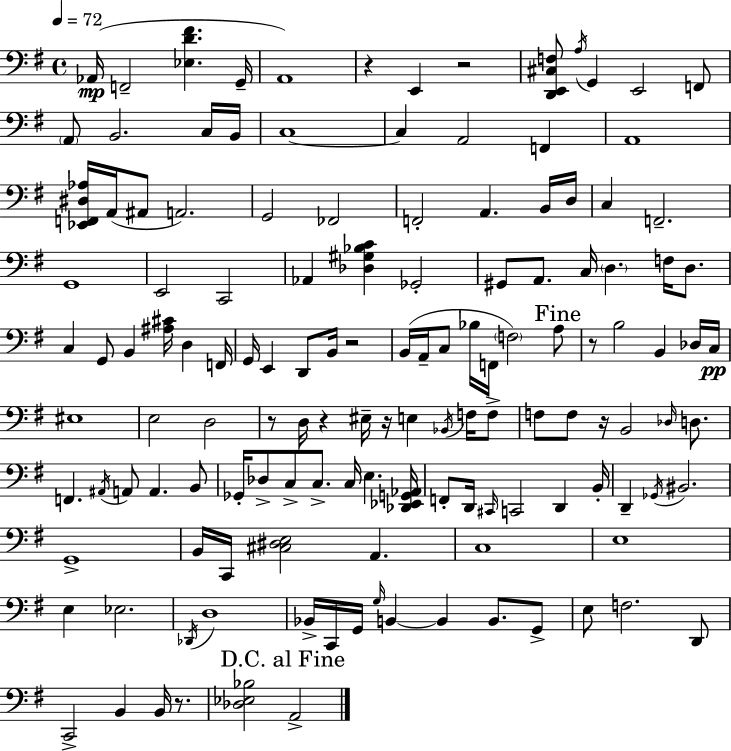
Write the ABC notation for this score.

X:1
T:
M:C
L:1/8
Q:1/4=72
K:Em clef=bass
(!mp!_A,,/2 !tenuto!=F,,4 [_E,D^F]3 !tenuto!G,,/2 | A,,8) | z2 E,,2 z4 | [D,,E,,^C,=F,] {/A,/2} G,,2 E,,4 =F,, |
A,, B,,6 C,/2 B,,/2 | C,8- | C,2 A,,4 =F,,2 | A,,8 |
[_E,,=F,,^D,_A,]/2 (=A,,/2 ^A,, =A,,6) | G,,4 _F,,4 | .=F,,4 A,,3 B,,/2 D,/2 | C,2 !tenuto!=F,,6 |
G,,8 | E,,4 C,,4 | _A,,2 [_D,^G,_B,C]2 ._G,,4 | ^G,, A,,3/2 C,/2 D,3 =F,/2 D,3/2 |
C,2 G,, B,,2 [^A,^C]/2 D,2 =F,,/2 | G,,/2 E,,2 D,, B,,/2 z4 | (B,,/2 !tenuto!A,,/2 C, _B,/2 =F,,/2 =F,4) A, "^Fine"| z B,4 B,,2 _D,/2 !pp!C,/2 |
^E,8 | E,4 D,4 | z D,/2 z2 !tenuto!^E,/2 z/2 =E,2 {/_B,,/2} =F,/2 !accent!=F, | =F, =F, z/2 B,,4 {_D,/2} =D,3/2 |
=F,,3 {/^A,,/2} =A,, =A,,3 B,, | ._G,,/2 !accent!_D, !accent!C, !accent!C,3/2 C,/2 E,3 [_D,,_E,,=G,,_A,,]/2 | .=F,, D,,/2 {^C,,/2} =C,,4 D,,2 .B,,/2 | !tenuto!D,,2 {/_G,,/2} ^B,,6 |
!accent!G,,8 | B,,/2 C,,/2 [^C,^D,E,]4 A,,3 | C,8 | E,8 |
E,2 _E,6 | {/_D,,/2} =D,8 | !accent!_B,,/2 C,,/2 G,,/2 {G,/2} =B,,2- =B,,2 =B,,3/2 !accent!G,, | E, =F,6 D,, |
!accent!C,,4 B,,2 B,,/2 z3/2 | [_D,_E,_B,]4 !accent!A,,4 "^D.C. al Fine"|]